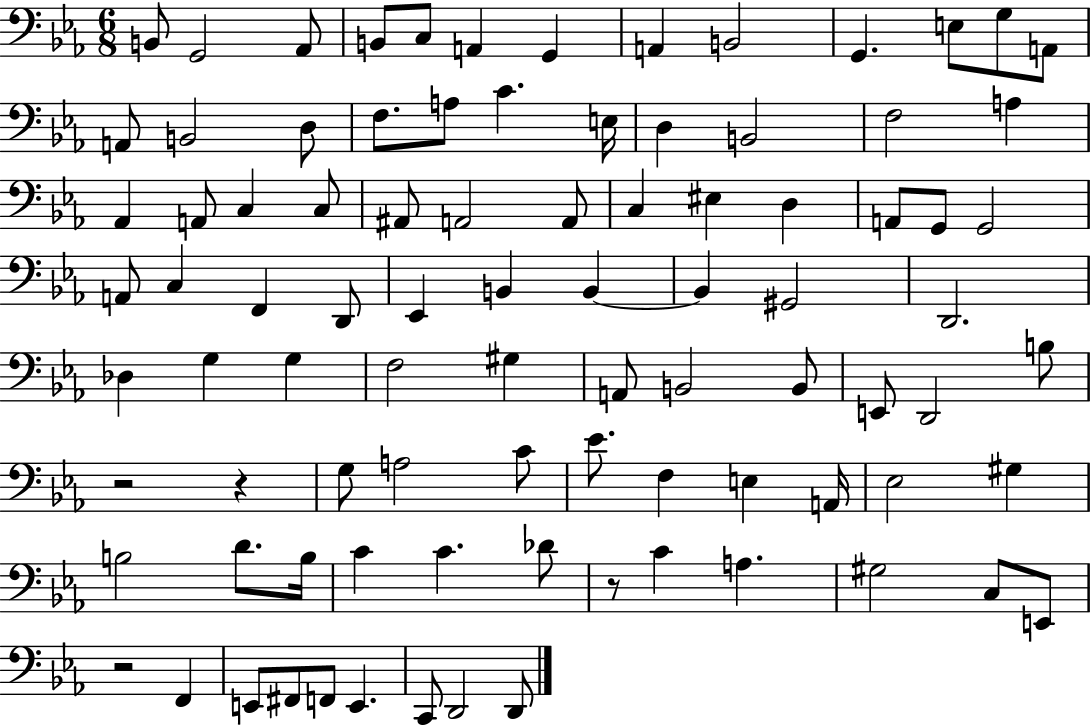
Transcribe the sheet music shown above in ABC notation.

X:1
T:
M:6/8
L:1/8
K:Eb clef=bass
=B,, G,,4 A,, | =B,, C, =A,,2 G,,2 | =A,,2 =B,,4 | G,,3 =E, G, =A,, |
=A,, =B,,4 D, | F,3/2 =A, C3 =E,/2 | D,2 =B,,4 | F,4 =A,2 |
A,,2 =A,, C,2 C, | ^A,, =A,,4 =A,, | C,2 ^E,2 D,2 | =A,, G,, G,,4 |
=A,, C,2 F,,2 D,, | E,,2 =B,,2 =B,,2- | =B,,2 ^G,,4 | D,,6 |
_D,2 G,2 G,2 | F,4 ^G,2 | =A,, =B,,4 =B,, | =E,, D,,4 =B, |
z4 z2 | G, =A,4 C | E3/2 F,2 =E,2 =A,,/2 | E,4 ^G,2 |
=B,4 D3/2 =B,/2 | C2 C3 _D | z C2 =A,3 | ^G,4 C, =E,, |
z4 F,,2 | =E,, ^F,, =F,, =E,,3 | C,, D,,4 D,, |]